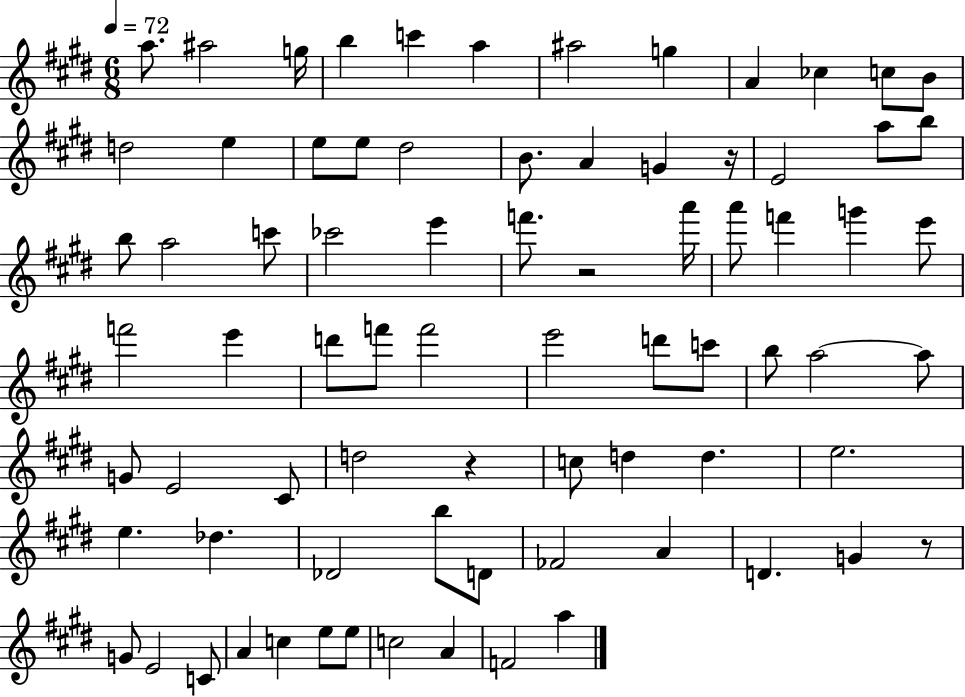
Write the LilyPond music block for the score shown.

{
  \clef treble
  \numericTimeSignature
  \time 6/8
  \key e \major
  \tempo 4 = 72
  a''8. ais''2 g''16 | b''4 c'''4 a''4 | ais''2 g''4 | a'4 ces''4 c''8 b'8 | \break d''2 e''4 | e''8 e''8 dis''2 | b'8. a'4 g'4 r16 | e'2 a''8 b''8 | \break b''8 a''2 c'''8 | ces'''2 e'''4 | f'''8. r2 a'''16 | a'''8 f'''4 g'''4 e'''8 | \break f'''2 e'''4 | d'''8 f'''8 f'''2 | e'''2 d'''8 c'''8 | b''8 a''2~ a''8 | \break g'8 e'2 cis'8 | d''2 r4 | c''8 d''4 d''4. | e''2. | \break e''4. des''4. | des'2 b''8 d'8 | fes'2 a'4 | d'4. g'4 r8 | \break g'8 e'2 c'8 | a'4 c''4 e''8 e''8 | c''2 a'4 | f'2 a''4 | \break \bar "|."
}